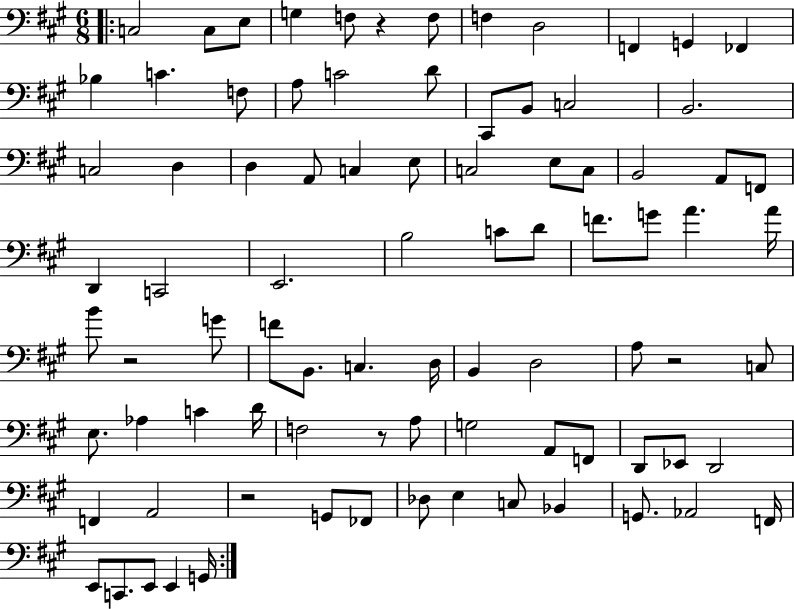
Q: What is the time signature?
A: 6/8